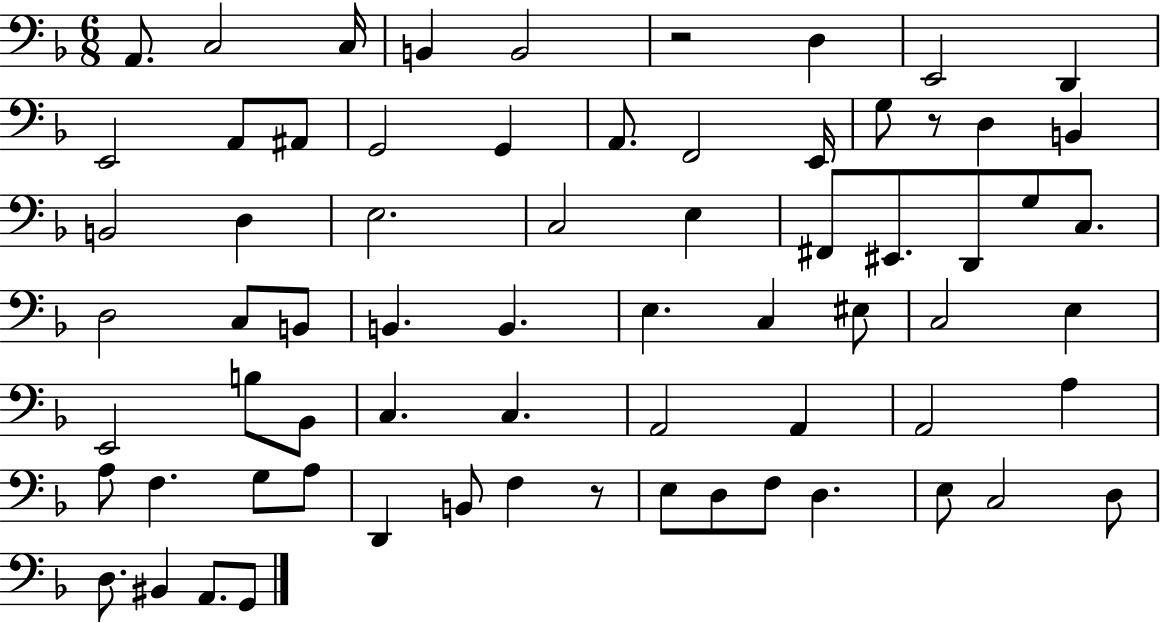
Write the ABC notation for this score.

X:1
T:
M:6/8
L:1/8
K:F clef=bass
A,,3/2 C,4 C,/2 | =B,,2 =B,,4 | z4 D,2 | E,,4 D,,2 |
E,,4 A,, ^A,, | G,,4 G,,2 | A,,3/2 F,,4 E,,/2 | G, z D,2 =B,,2 |
=B,,4 D,2 | E,6 | C,4 E,2 | ^F,, ^E,,3/2 D,, G, C,3/2 |
D,4 C, =B,, | =B,,3 =B,,3 | E,3 C,2 ^E, | C,4 E,2 |
E,,4 =B, _B,, | C,3 C,3 | A,,4 A,,2 | A,,4 A,2 |
A, F,3 G, A, | D,,2 =B,, F,2 z | E, D, F, D,3 | E, C,4 D, |
D,3/2 ^B,,2 A,,3/2 G,, |]